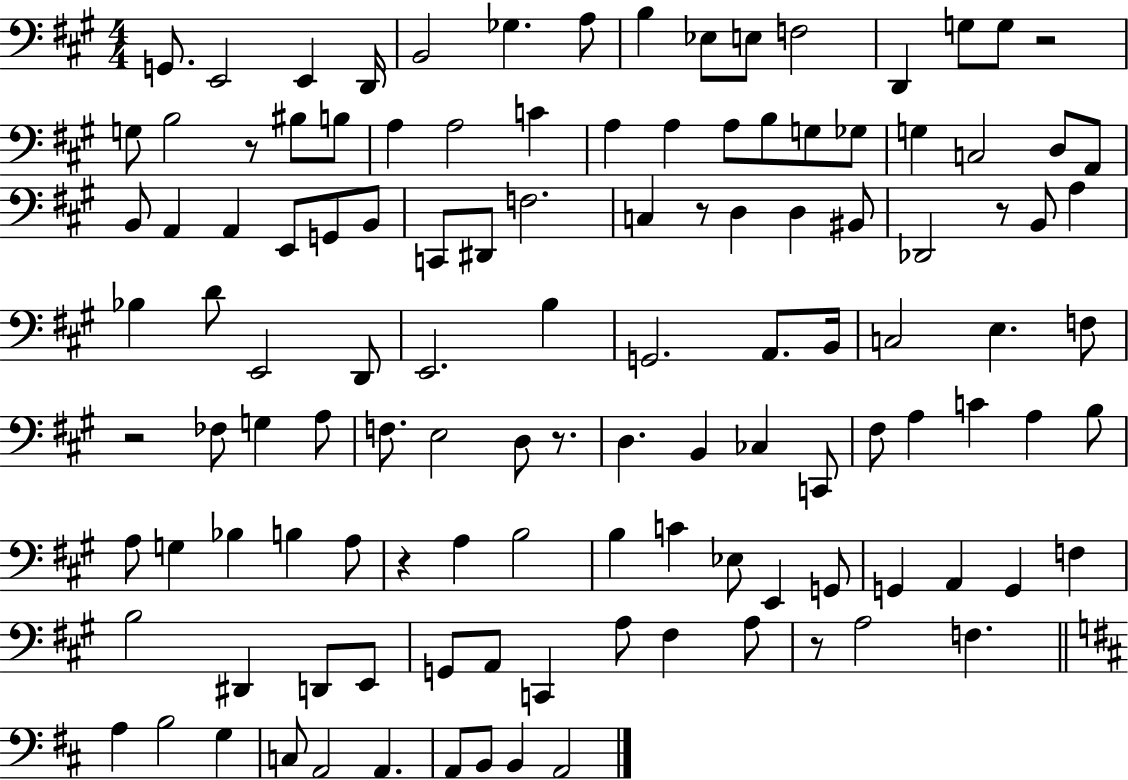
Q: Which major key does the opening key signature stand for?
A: A major